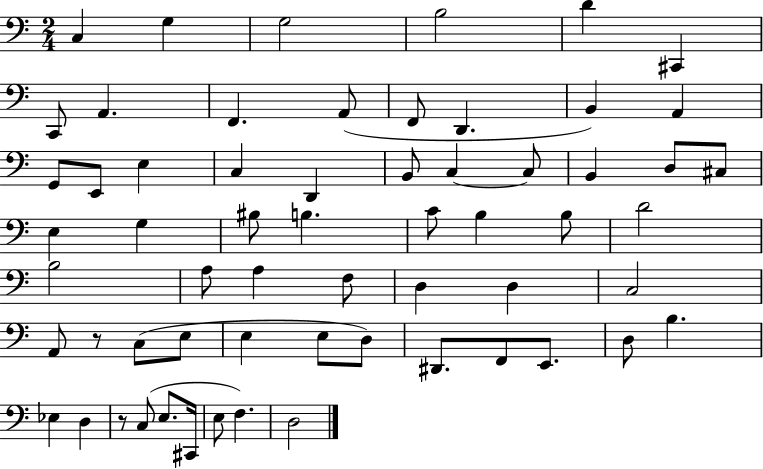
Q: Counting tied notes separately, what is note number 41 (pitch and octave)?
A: A2